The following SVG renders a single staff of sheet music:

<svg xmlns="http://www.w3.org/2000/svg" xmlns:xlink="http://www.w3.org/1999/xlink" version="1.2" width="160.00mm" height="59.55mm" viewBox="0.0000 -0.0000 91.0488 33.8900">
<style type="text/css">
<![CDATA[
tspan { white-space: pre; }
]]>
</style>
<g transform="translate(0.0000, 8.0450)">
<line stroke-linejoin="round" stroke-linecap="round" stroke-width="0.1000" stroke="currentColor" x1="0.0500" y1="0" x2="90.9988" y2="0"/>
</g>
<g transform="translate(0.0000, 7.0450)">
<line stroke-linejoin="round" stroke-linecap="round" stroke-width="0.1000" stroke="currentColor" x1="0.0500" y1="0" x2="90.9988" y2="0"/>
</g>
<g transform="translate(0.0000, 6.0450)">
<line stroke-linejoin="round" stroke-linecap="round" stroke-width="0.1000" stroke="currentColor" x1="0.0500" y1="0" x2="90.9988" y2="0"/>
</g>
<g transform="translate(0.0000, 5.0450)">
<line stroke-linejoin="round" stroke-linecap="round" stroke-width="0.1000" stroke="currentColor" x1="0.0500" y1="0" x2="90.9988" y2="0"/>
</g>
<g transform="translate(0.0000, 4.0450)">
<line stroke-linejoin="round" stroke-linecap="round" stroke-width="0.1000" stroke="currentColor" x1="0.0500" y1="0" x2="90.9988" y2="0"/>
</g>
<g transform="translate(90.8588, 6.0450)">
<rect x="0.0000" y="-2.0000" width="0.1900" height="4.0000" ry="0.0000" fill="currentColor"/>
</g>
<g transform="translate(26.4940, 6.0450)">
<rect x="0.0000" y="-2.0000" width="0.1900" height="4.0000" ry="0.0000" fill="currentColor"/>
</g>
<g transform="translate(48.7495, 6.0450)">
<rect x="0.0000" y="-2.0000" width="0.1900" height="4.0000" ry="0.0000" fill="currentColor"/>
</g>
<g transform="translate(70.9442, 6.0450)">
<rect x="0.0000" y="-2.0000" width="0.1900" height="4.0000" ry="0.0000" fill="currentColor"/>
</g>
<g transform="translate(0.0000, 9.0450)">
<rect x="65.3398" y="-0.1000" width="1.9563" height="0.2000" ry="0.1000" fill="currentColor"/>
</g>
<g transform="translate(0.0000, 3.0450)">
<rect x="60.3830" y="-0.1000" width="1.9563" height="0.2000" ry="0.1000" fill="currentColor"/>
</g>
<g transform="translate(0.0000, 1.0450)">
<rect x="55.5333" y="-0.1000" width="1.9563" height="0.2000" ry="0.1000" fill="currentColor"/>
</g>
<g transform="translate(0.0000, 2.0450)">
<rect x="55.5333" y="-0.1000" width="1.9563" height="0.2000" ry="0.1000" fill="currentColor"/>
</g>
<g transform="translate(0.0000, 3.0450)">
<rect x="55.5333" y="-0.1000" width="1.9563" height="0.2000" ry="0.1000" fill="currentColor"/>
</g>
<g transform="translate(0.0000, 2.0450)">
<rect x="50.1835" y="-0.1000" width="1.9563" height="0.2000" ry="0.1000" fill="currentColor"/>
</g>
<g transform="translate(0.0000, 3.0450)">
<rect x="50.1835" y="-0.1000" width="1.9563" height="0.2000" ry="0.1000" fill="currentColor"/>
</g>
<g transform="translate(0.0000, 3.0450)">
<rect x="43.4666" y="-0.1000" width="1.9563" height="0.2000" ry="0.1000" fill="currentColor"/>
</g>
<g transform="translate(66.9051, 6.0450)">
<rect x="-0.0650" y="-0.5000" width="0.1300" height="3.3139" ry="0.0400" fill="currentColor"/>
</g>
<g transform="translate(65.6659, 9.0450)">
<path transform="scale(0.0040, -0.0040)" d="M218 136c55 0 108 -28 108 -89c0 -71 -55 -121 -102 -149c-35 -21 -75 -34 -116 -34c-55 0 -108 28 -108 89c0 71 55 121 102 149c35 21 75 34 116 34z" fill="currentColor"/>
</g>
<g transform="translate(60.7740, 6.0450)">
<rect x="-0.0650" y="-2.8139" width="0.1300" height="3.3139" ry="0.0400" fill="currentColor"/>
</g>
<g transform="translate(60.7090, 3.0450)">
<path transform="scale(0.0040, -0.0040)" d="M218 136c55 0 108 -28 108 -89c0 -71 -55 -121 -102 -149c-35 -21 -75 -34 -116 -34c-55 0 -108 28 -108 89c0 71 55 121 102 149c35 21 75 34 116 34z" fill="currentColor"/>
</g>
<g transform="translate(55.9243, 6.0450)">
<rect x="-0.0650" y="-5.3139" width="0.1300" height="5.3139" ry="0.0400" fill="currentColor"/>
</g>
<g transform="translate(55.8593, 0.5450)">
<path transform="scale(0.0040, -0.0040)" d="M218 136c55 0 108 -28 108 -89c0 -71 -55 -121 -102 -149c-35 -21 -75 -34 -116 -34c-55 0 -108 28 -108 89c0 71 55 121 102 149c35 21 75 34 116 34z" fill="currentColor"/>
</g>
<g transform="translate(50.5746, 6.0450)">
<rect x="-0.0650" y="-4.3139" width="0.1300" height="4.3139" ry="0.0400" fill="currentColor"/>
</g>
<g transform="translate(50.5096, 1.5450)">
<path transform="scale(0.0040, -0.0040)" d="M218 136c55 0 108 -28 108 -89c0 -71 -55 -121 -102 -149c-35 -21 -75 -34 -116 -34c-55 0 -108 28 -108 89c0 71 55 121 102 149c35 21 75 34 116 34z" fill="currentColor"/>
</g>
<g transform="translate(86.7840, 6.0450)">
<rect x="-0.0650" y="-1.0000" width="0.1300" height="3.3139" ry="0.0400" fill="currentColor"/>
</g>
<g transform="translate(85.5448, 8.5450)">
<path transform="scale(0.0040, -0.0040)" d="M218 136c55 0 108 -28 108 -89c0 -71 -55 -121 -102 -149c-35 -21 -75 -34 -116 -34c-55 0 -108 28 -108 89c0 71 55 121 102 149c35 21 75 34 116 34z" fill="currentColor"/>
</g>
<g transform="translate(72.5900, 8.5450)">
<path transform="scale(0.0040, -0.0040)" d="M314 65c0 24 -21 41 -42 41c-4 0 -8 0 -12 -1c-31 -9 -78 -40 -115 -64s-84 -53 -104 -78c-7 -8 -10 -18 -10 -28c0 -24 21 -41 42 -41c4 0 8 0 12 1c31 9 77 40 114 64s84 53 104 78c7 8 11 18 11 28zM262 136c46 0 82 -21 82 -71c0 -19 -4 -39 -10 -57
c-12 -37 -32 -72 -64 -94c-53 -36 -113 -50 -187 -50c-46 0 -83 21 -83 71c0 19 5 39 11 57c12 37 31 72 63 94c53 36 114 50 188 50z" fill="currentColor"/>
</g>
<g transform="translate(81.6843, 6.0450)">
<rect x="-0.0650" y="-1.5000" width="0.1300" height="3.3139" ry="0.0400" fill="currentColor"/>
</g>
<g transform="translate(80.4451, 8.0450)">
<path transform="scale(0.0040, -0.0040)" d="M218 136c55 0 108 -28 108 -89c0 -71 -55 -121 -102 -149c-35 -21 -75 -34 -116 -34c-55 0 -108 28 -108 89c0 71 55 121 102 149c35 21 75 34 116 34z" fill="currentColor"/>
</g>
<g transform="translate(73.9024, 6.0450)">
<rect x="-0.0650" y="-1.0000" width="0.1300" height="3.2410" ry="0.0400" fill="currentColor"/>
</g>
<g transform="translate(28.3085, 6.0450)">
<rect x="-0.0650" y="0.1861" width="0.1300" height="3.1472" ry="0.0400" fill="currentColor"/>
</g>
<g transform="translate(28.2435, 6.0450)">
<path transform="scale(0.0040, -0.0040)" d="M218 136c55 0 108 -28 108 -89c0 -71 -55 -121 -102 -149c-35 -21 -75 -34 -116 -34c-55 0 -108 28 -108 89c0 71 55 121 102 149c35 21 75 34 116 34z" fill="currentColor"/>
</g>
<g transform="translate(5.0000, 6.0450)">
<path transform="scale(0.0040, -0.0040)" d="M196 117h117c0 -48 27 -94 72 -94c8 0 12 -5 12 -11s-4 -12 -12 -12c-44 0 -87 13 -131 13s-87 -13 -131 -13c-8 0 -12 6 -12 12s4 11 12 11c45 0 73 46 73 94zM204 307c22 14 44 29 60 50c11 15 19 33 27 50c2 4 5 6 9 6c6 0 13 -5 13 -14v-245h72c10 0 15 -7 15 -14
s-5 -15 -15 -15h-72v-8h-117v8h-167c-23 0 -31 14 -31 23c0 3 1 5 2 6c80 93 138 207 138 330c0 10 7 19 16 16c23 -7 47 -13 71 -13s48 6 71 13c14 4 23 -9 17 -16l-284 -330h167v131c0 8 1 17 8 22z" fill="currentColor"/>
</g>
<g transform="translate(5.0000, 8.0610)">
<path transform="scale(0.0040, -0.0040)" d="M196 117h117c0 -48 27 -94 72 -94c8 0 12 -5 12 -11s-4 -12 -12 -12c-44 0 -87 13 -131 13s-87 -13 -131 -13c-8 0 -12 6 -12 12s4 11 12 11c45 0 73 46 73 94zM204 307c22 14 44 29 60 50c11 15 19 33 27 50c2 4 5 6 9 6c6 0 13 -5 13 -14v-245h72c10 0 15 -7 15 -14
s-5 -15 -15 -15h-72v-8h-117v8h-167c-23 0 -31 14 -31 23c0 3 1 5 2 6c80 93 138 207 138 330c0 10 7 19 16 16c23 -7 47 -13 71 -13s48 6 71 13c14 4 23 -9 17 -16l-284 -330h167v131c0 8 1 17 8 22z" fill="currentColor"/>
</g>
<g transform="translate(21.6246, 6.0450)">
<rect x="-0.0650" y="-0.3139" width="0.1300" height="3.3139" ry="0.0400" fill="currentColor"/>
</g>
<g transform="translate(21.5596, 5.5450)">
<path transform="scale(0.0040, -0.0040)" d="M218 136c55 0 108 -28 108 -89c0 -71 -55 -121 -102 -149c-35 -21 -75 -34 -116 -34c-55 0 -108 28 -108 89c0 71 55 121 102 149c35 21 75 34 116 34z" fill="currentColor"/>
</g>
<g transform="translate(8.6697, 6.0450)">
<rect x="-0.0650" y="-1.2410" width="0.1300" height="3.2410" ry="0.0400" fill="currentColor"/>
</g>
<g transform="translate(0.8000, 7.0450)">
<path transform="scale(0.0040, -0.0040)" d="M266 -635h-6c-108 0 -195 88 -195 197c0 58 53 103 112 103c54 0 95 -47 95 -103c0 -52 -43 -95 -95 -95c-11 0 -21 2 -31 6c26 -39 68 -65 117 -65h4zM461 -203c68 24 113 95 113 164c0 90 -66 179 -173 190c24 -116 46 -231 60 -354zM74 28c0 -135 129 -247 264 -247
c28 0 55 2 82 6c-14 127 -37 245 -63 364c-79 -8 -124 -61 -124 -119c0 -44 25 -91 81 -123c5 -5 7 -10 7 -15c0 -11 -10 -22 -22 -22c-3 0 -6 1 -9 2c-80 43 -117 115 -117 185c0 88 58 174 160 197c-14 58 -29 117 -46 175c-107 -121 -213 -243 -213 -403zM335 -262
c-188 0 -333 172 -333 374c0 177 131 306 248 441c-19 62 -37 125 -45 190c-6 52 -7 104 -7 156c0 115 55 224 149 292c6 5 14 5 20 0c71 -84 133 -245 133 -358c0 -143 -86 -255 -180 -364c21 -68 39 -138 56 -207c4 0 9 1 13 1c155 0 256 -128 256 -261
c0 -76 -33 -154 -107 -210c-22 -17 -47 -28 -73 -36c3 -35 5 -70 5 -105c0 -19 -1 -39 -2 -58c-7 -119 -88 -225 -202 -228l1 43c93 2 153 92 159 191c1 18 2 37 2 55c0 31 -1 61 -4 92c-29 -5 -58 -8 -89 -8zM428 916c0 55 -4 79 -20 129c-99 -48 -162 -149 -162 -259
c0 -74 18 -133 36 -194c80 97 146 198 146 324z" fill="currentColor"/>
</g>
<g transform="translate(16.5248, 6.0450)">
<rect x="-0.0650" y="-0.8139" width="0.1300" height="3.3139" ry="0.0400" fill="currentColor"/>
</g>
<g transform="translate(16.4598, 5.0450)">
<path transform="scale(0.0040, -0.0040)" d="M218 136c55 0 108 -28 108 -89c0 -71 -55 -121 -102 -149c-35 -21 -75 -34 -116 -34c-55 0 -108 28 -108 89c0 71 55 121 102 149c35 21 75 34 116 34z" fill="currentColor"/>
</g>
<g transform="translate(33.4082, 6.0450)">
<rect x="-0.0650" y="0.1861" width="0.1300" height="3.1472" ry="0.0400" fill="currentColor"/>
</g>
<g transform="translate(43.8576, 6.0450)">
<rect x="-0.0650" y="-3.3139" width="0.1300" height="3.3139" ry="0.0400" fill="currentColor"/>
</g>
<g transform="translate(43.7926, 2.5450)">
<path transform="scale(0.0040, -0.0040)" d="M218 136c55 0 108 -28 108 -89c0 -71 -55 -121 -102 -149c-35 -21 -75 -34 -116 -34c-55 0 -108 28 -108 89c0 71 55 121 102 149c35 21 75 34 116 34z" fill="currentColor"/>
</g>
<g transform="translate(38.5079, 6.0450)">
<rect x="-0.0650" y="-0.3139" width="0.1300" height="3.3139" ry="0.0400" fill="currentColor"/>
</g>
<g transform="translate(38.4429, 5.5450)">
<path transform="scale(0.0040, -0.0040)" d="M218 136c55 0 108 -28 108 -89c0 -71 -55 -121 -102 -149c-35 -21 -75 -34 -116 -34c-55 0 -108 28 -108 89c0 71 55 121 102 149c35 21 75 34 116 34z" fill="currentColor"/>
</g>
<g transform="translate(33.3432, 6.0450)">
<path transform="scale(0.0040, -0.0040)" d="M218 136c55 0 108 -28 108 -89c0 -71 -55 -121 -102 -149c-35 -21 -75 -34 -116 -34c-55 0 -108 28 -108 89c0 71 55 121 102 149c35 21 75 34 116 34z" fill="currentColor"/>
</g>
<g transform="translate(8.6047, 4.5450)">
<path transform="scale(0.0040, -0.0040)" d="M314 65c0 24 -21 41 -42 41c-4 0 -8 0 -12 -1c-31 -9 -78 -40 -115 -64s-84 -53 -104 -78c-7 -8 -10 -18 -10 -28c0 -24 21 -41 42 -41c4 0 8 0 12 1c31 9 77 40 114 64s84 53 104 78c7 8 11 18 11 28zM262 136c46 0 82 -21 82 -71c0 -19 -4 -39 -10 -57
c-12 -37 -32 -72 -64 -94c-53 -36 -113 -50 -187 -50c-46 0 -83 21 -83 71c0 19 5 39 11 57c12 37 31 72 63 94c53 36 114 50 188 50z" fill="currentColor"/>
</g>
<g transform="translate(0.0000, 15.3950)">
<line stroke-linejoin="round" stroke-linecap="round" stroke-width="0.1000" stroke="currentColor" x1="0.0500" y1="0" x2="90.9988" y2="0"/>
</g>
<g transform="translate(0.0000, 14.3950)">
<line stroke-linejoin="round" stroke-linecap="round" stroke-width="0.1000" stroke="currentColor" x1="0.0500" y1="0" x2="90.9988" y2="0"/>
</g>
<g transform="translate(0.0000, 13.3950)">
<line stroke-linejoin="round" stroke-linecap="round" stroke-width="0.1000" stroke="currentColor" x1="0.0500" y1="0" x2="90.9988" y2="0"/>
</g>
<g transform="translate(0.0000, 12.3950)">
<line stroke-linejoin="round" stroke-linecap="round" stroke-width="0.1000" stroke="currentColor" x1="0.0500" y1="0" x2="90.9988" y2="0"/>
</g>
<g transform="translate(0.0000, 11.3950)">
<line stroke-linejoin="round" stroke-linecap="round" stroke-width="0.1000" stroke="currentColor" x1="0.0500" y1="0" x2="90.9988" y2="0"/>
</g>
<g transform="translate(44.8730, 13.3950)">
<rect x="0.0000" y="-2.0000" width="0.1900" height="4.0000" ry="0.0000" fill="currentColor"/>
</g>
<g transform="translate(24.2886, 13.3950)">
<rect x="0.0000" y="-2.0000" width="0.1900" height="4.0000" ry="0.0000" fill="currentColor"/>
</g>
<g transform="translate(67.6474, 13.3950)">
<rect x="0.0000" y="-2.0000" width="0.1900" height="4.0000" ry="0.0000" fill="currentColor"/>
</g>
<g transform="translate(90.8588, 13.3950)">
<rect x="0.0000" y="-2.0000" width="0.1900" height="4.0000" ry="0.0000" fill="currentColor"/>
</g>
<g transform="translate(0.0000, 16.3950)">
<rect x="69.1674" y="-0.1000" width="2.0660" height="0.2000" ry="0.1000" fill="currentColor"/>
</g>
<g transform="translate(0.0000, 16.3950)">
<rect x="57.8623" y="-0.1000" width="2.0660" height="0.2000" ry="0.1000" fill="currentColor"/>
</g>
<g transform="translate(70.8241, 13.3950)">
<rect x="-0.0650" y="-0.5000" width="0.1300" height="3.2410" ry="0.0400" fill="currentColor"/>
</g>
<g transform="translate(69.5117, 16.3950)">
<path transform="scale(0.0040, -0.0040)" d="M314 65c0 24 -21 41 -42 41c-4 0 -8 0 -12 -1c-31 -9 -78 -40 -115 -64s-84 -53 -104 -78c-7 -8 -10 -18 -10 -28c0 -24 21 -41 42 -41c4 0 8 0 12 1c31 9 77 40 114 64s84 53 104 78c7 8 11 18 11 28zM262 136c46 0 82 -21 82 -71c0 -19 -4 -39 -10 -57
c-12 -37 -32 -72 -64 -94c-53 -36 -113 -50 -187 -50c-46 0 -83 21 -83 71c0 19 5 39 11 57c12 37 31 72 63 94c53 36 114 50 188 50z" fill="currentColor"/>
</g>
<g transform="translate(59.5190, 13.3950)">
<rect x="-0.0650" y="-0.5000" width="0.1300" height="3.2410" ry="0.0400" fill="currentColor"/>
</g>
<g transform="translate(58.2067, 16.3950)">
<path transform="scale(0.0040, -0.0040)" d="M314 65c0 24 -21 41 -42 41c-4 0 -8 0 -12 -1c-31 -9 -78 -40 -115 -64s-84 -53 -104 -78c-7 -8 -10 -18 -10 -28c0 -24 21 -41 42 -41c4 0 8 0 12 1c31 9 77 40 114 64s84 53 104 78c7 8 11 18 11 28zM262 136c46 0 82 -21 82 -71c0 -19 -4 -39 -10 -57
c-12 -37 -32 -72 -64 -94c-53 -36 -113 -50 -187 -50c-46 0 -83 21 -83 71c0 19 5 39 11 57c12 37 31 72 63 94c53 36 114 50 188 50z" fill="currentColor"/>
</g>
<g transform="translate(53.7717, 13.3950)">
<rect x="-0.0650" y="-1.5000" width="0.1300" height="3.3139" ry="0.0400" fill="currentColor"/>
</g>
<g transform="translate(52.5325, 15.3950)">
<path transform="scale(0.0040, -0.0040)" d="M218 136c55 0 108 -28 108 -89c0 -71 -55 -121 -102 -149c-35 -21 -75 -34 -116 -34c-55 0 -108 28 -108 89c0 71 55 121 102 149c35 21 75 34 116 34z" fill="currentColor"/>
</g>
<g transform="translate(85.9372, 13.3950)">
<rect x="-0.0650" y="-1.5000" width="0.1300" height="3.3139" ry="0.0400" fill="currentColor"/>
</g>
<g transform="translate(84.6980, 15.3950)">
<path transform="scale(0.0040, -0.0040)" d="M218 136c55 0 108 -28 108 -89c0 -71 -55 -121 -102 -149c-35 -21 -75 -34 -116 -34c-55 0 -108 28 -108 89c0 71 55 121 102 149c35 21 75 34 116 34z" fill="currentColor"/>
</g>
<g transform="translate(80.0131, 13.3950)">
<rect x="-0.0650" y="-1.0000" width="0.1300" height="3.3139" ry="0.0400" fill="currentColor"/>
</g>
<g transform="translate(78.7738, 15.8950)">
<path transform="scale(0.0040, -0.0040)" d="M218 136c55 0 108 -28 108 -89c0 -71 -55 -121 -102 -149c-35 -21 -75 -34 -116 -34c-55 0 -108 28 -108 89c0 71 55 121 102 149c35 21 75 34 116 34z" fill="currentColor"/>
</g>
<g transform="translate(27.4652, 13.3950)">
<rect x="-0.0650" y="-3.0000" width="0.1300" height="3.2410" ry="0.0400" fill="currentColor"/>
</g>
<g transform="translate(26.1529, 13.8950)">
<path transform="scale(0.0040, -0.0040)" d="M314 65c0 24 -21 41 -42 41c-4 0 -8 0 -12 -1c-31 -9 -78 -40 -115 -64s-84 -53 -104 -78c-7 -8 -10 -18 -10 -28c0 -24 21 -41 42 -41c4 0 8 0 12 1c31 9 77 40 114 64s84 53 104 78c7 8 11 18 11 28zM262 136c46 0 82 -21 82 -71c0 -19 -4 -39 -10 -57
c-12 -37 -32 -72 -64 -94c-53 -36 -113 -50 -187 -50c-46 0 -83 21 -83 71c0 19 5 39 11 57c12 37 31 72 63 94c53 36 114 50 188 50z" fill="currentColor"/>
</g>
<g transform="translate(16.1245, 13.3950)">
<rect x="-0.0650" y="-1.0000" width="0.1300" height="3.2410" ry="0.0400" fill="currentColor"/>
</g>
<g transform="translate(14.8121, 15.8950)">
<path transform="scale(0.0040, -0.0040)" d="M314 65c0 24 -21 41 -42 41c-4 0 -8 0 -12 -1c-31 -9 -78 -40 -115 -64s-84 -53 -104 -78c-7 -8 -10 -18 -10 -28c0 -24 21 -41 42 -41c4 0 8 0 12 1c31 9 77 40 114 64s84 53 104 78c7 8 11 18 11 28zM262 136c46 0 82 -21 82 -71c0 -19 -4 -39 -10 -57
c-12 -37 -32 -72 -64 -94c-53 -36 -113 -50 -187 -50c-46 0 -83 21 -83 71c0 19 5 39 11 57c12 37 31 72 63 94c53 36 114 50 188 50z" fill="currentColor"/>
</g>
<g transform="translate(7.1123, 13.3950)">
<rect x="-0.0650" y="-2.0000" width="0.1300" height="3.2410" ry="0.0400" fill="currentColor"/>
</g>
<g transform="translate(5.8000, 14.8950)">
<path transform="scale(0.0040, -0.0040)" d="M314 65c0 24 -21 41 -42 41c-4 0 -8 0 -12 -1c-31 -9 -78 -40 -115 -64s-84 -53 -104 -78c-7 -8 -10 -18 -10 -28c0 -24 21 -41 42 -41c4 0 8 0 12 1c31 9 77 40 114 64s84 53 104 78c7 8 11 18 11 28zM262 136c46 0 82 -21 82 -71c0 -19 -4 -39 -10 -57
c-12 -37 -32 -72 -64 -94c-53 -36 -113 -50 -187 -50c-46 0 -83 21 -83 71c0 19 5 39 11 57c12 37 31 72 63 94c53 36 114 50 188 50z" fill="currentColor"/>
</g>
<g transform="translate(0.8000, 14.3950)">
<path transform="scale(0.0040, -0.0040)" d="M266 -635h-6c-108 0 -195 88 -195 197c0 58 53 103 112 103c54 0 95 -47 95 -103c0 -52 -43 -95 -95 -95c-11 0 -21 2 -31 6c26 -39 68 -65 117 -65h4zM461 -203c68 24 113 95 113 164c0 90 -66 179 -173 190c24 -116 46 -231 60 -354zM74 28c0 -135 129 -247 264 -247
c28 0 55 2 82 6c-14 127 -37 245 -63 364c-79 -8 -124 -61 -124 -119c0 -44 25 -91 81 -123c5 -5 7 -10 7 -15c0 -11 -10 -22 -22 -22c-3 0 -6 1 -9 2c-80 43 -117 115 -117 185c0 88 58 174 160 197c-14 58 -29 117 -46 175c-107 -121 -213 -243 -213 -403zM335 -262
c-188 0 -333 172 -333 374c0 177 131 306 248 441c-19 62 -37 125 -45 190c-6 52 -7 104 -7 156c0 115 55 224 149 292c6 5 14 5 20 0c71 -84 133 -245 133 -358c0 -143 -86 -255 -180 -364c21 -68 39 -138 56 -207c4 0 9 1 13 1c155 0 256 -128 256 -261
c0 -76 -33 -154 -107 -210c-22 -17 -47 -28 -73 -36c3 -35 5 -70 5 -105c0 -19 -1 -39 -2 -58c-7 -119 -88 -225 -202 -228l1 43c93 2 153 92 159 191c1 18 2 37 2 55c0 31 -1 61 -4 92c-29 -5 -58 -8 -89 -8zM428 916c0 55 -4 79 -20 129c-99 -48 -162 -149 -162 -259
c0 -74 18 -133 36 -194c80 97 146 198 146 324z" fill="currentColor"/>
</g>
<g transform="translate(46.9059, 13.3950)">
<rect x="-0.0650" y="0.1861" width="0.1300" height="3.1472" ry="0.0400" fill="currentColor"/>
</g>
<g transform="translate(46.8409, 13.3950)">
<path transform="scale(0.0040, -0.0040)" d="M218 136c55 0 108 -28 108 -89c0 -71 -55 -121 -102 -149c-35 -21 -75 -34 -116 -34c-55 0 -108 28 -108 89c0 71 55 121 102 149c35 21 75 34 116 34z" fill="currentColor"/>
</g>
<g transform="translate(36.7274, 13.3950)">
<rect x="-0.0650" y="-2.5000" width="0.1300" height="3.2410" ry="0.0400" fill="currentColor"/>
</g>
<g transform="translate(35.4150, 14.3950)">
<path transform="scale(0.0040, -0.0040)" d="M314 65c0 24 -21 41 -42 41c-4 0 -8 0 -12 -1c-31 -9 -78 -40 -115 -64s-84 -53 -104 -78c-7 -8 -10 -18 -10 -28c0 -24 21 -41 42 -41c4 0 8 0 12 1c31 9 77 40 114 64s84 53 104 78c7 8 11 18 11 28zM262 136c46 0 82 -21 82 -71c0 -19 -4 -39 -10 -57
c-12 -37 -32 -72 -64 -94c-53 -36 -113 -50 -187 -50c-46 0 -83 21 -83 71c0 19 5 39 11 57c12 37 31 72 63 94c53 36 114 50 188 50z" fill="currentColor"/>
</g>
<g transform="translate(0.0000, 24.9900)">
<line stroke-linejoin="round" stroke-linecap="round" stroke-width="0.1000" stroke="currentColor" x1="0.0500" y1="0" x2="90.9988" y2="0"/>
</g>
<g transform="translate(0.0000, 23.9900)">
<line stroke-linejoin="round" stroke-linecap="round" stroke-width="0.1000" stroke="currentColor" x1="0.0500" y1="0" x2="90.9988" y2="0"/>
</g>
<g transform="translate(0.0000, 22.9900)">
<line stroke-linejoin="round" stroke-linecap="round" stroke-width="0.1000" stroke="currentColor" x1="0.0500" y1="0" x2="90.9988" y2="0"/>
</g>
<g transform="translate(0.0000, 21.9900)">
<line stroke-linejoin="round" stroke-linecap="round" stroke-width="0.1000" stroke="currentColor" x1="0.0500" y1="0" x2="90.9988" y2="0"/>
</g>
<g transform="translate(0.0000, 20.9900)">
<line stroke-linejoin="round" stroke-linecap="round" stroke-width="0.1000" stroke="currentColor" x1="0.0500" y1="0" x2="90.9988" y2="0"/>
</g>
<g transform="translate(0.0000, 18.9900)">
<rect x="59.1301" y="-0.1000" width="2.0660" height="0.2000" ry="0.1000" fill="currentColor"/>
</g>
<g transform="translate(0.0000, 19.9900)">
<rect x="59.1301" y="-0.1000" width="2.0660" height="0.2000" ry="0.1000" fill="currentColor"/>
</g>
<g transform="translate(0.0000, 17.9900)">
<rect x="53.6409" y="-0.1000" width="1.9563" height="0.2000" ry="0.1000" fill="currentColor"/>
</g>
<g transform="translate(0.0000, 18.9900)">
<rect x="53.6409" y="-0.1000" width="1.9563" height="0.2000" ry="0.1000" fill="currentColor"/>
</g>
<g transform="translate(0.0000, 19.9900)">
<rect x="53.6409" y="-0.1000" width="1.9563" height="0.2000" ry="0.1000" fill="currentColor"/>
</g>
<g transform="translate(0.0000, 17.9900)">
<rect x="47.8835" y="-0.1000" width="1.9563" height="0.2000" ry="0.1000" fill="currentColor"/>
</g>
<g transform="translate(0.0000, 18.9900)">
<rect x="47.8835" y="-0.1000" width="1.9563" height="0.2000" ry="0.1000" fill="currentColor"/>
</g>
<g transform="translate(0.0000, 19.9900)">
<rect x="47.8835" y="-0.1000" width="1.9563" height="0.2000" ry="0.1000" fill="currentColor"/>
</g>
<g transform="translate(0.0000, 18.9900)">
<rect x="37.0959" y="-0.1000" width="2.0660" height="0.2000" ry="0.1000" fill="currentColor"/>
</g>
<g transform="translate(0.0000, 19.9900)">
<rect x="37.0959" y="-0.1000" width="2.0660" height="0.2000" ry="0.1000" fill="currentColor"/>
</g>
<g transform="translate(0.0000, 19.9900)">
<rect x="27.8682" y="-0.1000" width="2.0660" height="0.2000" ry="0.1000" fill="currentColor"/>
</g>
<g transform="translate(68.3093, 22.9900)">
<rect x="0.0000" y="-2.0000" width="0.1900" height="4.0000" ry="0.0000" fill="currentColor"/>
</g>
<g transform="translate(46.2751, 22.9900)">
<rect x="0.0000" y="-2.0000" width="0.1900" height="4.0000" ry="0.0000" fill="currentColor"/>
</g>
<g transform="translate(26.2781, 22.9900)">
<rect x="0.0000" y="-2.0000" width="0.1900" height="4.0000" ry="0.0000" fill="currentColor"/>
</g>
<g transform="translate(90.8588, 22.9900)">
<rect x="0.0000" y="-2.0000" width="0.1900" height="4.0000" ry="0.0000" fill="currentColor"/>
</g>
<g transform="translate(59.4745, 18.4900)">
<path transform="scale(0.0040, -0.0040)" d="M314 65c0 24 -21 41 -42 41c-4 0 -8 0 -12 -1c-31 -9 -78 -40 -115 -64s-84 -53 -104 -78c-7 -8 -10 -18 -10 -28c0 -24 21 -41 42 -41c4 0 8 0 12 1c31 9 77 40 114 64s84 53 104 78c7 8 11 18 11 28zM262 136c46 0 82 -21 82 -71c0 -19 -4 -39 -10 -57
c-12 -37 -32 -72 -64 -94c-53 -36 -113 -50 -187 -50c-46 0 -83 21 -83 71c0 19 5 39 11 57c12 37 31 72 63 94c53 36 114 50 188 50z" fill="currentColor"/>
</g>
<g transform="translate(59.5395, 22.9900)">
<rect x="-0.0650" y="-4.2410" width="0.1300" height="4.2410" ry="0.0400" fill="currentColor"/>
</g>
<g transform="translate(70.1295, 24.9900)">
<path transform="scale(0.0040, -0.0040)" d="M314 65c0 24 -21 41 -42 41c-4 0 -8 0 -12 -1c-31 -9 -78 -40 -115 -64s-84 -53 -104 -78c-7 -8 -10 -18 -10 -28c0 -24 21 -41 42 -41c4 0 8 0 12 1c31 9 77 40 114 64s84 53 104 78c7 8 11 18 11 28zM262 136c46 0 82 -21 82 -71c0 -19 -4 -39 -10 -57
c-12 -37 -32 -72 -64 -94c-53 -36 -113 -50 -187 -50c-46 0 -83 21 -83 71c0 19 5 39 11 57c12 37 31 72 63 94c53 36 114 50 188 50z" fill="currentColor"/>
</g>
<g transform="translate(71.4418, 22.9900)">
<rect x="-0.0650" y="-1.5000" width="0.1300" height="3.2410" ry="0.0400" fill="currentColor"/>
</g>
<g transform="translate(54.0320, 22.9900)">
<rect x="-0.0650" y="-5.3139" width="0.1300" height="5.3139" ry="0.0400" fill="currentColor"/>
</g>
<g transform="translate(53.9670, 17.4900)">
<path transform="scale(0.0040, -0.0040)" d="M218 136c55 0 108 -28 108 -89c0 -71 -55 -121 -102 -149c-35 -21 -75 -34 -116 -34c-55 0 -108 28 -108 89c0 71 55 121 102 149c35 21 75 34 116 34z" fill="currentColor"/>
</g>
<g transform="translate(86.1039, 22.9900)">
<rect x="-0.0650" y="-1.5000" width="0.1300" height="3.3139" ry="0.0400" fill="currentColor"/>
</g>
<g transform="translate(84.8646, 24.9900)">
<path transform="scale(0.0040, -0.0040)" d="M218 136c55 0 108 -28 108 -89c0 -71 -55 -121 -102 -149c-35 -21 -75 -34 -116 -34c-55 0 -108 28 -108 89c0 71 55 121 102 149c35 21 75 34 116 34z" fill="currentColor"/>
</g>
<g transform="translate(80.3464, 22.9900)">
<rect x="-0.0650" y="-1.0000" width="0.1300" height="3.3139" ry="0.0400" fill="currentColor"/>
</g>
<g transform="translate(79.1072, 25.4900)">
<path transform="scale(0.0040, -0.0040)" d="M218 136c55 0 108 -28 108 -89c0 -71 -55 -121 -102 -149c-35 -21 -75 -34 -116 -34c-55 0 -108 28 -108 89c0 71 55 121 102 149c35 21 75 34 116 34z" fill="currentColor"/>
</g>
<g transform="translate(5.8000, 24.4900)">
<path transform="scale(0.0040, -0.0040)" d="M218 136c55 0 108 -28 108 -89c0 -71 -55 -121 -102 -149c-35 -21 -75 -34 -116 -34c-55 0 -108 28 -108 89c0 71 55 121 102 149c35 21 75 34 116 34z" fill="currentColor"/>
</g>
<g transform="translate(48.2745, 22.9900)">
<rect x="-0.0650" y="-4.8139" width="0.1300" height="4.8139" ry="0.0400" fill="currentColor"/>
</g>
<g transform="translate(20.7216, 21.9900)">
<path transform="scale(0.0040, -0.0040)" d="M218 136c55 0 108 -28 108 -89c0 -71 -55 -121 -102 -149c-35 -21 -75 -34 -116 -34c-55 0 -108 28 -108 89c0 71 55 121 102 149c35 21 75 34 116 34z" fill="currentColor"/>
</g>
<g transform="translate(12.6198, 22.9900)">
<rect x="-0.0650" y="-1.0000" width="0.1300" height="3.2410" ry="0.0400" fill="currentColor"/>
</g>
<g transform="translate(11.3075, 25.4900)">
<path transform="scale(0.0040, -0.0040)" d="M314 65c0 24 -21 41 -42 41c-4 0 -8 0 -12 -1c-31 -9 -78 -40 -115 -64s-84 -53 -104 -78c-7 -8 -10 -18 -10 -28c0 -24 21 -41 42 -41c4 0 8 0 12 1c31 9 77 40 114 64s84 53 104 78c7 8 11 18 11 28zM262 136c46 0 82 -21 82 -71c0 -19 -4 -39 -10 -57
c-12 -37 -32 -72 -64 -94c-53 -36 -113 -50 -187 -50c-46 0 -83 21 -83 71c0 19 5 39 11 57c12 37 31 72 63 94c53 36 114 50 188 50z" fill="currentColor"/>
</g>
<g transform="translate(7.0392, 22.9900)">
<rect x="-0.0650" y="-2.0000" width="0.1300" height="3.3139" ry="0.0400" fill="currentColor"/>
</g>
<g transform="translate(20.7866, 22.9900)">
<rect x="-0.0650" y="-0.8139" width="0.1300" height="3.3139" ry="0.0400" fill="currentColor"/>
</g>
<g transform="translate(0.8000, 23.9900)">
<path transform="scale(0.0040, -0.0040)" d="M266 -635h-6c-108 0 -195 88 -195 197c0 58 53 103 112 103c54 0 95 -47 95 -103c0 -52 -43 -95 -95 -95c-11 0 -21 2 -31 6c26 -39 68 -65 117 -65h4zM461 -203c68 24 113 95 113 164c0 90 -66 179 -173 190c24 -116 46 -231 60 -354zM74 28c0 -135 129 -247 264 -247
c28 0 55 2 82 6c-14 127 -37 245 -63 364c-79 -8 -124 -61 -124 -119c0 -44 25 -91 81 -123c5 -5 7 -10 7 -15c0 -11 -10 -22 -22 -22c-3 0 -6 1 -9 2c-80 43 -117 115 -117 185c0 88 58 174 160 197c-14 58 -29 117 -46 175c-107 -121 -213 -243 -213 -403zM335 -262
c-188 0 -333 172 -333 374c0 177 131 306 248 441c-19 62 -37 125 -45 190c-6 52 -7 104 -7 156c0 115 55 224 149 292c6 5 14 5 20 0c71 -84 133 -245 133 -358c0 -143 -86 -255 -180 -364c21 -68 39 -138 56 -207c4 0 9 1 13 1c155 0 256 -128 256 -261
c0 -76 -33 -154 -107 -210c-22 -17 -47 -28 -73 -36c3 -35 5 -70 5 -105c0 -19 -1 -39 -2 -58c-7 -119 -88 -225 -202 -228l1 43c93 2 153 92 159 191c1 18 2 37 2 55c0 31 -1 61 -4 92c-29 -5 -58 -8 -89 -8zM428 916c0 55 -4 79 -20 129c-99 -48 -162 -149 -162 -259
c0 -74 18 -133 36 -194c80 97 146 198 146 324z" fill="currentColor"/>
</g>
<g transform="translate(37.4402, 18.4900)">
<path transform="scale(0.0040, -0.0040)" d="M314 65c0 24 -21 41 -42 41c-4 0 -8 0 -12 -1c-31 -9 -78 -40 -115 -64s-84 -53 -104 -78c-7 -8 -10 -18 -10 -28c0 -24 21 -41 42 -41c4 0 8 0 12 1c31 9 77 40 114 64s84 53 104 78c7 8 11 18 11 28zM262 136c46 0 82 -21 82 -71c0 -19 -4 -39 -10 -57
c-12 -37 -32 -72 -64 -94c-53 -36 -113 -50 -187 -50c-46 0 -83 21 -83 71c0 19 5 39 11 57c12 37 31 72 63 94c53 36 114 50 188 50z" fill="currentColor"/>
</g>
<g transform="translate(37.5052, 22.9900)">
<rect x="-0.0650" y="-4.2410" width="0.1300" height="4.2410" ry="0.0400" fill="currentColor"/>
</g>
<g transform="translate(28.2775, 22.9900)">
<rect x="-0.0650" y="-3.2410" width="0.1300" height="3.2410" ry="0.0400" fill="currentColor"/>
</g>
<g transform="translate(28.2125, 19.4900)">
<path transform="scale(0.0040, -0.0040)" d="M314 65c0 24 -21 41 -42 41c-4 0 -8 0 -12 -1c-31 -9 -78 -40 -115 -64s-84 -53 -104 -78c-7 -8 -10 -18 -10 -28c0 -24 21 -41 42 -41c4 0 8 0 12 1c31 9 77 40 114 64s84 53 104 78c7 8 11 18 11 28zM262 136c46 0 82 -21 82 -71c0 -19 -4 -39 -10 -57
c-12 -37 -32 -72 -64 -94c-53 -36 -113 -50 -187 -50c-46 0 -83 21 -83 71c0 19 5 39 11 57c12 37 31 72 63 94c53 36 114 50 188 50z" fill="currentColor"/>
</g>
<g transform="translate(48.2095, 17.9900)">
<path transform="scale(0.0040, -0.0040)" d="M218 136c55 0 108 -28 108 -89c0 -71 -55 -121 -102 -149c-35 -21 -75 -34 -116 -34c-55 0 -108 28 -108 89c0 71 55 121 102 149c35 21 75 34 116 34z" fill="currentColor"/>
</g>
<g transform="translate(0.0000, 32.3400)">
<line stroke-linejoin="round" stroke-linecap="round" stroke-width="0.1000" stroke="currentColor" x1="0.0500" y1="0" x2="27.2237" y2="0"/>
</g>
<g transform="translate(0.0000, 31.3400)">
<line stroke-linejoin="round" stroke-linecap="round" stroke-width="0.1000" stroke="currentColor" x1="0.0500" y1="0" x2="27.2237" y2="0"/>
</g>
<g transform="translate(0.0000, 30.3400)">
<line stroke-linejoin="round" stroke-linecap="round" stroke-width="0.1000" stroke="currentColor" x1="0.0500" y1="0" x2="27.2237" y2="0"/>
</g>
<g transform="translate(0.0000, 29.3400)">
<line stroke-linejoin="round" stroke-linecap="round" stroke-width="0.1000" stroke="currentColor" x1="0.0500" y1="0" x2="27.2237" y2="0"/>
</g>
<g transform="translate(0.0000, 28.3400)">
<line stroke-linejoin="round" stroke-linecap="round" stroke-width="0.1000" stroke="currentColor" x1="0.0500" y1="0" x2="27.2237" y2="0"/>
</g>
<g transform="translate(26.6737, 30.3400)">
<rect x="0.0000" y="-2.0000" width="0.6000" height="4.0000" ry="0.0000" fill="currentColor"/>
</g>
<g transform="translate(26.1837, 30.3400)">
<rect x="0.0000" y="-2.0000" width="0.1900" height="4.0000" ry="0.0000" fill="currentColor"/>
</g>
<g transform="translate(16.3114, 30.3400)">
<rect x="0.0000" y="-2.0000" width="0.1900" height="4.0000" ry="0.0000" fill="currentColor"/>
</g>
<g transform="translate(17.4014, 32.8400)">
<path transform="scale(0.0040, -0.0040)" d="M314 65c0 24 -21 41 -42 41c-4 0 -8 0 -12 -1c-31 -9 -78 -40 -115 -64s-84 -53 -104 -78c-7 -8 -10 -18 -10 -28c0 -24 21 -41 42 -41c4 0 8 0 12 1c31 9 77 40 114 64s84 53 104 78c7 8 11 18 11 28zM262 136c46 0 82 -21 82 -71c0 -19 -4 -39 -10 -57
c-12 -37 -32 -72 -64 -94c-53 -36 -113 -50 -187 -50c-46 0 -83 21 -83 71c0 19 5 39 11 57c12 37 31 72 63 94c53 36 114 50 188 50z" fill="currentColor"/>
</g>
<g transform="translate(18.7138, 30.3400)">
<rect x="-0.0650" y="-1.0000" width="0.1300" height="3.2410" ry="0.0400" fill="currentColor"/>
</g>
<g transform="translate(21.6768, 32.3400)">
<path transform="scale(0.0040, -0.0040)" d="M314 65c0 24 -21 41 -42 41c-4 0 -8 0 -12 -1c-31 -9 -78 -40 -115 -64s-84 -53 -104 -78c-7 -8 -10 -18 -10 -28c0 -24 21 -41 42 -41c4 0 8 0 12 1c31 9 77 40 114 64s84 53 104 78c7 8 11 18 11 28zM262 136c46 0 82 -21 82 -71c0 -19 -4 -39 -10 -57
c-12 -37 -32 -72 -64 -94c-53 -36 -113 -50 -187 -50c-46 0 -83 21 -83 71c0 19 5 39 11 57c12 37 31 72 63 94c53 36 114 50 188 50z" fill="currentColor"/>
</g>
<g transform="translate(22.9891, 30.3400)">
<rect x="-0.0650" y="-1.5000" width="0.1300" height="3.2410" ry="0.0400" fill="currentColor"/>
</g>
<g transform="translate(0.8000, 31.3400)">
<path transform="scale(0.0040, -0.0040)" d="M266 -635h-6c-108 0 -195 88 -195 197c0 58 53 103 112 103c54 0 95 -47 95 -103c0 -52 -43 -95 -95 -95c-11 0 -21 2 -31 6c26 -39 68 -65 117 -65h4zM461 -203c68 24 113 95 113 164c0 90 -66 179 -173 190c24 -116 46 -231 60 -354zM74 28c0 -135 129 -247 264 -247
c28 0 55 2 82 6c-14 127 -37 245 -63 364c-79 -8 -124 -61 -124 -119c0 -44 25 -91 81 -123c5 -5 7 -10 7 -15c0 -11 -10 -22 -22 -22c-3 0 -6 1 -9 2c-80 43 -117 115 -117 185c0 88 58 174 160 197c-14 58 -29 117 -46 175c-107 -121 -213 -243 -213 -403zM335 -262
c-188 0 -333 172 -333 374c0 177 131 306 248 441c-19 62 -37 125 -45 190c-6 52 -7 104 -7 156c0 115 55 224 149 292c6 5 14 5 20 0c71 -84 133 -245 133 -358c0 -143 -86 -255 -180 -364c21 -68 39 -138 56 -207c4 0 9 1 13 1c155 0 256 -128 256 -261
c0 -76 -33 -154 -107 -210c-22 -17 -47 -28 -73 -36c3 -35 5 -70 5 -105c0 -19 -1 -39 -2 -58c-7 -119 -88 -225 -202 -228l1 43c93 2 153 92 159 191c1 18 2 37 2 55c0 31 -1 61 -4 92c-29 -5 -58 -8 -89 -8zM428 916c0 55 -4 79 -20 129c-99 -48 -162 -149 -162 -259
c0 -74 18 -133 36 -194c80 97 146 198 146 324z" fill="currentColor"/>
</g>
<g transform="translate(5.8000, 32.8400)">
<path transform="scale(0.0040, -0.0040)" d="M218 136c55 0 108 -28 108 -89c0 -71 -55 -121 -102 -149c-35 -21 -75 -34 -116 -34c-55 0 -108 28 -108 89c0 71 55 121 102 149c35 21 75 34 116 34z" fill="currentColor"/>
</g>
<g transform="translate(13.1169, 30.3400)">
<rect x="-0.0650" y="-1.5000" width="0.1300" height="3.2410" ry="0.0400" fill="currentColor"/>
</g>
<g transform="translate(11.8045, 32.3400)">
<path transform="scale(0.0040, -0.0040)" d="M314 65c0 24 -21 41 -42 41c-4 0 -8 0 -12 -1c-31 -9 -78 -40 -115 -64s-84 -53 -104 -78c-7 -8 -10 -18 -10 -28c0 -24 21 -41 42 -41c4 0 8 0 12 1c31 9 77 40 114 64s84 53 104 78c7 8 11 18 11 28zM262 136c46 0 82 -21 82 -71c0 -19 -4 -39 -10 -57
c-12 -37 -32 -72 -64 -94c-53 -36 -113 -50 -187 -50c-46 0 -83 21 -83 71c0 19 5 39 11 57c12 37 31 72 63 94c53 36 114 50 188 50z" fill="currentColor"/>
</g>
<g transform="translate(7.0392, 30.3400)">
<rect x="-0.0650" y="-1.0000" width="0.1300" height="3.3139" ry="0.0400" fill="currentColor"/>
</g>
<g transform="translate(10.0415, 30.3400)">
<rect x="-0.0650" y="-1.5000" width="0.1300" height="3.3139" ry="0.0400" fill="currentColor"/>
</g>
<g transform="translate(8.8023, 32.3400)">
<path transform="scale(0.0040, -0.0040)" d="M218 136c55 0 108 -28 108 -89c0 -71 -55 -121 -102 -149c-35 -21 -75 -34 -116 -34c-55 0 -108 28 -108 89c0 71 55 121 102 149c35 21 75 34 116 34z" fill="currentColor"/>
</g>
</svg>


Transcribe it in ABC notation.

X:1
T:
M:4/4
L:1/8
K:C
e4 d2 c2 | B2 B2 c2 b2 | d'2 f'2 a2 C2 | D4 E2 D2 |
F4 D4 | A4 G4 | B2 E2 C4 | C4 D2 E2 |
F2 D4 d2 | b4 d'4 | e'2 f'2 d'4 | E4 D2 E2 |
D2 E2 E4 | D4 E4 |]